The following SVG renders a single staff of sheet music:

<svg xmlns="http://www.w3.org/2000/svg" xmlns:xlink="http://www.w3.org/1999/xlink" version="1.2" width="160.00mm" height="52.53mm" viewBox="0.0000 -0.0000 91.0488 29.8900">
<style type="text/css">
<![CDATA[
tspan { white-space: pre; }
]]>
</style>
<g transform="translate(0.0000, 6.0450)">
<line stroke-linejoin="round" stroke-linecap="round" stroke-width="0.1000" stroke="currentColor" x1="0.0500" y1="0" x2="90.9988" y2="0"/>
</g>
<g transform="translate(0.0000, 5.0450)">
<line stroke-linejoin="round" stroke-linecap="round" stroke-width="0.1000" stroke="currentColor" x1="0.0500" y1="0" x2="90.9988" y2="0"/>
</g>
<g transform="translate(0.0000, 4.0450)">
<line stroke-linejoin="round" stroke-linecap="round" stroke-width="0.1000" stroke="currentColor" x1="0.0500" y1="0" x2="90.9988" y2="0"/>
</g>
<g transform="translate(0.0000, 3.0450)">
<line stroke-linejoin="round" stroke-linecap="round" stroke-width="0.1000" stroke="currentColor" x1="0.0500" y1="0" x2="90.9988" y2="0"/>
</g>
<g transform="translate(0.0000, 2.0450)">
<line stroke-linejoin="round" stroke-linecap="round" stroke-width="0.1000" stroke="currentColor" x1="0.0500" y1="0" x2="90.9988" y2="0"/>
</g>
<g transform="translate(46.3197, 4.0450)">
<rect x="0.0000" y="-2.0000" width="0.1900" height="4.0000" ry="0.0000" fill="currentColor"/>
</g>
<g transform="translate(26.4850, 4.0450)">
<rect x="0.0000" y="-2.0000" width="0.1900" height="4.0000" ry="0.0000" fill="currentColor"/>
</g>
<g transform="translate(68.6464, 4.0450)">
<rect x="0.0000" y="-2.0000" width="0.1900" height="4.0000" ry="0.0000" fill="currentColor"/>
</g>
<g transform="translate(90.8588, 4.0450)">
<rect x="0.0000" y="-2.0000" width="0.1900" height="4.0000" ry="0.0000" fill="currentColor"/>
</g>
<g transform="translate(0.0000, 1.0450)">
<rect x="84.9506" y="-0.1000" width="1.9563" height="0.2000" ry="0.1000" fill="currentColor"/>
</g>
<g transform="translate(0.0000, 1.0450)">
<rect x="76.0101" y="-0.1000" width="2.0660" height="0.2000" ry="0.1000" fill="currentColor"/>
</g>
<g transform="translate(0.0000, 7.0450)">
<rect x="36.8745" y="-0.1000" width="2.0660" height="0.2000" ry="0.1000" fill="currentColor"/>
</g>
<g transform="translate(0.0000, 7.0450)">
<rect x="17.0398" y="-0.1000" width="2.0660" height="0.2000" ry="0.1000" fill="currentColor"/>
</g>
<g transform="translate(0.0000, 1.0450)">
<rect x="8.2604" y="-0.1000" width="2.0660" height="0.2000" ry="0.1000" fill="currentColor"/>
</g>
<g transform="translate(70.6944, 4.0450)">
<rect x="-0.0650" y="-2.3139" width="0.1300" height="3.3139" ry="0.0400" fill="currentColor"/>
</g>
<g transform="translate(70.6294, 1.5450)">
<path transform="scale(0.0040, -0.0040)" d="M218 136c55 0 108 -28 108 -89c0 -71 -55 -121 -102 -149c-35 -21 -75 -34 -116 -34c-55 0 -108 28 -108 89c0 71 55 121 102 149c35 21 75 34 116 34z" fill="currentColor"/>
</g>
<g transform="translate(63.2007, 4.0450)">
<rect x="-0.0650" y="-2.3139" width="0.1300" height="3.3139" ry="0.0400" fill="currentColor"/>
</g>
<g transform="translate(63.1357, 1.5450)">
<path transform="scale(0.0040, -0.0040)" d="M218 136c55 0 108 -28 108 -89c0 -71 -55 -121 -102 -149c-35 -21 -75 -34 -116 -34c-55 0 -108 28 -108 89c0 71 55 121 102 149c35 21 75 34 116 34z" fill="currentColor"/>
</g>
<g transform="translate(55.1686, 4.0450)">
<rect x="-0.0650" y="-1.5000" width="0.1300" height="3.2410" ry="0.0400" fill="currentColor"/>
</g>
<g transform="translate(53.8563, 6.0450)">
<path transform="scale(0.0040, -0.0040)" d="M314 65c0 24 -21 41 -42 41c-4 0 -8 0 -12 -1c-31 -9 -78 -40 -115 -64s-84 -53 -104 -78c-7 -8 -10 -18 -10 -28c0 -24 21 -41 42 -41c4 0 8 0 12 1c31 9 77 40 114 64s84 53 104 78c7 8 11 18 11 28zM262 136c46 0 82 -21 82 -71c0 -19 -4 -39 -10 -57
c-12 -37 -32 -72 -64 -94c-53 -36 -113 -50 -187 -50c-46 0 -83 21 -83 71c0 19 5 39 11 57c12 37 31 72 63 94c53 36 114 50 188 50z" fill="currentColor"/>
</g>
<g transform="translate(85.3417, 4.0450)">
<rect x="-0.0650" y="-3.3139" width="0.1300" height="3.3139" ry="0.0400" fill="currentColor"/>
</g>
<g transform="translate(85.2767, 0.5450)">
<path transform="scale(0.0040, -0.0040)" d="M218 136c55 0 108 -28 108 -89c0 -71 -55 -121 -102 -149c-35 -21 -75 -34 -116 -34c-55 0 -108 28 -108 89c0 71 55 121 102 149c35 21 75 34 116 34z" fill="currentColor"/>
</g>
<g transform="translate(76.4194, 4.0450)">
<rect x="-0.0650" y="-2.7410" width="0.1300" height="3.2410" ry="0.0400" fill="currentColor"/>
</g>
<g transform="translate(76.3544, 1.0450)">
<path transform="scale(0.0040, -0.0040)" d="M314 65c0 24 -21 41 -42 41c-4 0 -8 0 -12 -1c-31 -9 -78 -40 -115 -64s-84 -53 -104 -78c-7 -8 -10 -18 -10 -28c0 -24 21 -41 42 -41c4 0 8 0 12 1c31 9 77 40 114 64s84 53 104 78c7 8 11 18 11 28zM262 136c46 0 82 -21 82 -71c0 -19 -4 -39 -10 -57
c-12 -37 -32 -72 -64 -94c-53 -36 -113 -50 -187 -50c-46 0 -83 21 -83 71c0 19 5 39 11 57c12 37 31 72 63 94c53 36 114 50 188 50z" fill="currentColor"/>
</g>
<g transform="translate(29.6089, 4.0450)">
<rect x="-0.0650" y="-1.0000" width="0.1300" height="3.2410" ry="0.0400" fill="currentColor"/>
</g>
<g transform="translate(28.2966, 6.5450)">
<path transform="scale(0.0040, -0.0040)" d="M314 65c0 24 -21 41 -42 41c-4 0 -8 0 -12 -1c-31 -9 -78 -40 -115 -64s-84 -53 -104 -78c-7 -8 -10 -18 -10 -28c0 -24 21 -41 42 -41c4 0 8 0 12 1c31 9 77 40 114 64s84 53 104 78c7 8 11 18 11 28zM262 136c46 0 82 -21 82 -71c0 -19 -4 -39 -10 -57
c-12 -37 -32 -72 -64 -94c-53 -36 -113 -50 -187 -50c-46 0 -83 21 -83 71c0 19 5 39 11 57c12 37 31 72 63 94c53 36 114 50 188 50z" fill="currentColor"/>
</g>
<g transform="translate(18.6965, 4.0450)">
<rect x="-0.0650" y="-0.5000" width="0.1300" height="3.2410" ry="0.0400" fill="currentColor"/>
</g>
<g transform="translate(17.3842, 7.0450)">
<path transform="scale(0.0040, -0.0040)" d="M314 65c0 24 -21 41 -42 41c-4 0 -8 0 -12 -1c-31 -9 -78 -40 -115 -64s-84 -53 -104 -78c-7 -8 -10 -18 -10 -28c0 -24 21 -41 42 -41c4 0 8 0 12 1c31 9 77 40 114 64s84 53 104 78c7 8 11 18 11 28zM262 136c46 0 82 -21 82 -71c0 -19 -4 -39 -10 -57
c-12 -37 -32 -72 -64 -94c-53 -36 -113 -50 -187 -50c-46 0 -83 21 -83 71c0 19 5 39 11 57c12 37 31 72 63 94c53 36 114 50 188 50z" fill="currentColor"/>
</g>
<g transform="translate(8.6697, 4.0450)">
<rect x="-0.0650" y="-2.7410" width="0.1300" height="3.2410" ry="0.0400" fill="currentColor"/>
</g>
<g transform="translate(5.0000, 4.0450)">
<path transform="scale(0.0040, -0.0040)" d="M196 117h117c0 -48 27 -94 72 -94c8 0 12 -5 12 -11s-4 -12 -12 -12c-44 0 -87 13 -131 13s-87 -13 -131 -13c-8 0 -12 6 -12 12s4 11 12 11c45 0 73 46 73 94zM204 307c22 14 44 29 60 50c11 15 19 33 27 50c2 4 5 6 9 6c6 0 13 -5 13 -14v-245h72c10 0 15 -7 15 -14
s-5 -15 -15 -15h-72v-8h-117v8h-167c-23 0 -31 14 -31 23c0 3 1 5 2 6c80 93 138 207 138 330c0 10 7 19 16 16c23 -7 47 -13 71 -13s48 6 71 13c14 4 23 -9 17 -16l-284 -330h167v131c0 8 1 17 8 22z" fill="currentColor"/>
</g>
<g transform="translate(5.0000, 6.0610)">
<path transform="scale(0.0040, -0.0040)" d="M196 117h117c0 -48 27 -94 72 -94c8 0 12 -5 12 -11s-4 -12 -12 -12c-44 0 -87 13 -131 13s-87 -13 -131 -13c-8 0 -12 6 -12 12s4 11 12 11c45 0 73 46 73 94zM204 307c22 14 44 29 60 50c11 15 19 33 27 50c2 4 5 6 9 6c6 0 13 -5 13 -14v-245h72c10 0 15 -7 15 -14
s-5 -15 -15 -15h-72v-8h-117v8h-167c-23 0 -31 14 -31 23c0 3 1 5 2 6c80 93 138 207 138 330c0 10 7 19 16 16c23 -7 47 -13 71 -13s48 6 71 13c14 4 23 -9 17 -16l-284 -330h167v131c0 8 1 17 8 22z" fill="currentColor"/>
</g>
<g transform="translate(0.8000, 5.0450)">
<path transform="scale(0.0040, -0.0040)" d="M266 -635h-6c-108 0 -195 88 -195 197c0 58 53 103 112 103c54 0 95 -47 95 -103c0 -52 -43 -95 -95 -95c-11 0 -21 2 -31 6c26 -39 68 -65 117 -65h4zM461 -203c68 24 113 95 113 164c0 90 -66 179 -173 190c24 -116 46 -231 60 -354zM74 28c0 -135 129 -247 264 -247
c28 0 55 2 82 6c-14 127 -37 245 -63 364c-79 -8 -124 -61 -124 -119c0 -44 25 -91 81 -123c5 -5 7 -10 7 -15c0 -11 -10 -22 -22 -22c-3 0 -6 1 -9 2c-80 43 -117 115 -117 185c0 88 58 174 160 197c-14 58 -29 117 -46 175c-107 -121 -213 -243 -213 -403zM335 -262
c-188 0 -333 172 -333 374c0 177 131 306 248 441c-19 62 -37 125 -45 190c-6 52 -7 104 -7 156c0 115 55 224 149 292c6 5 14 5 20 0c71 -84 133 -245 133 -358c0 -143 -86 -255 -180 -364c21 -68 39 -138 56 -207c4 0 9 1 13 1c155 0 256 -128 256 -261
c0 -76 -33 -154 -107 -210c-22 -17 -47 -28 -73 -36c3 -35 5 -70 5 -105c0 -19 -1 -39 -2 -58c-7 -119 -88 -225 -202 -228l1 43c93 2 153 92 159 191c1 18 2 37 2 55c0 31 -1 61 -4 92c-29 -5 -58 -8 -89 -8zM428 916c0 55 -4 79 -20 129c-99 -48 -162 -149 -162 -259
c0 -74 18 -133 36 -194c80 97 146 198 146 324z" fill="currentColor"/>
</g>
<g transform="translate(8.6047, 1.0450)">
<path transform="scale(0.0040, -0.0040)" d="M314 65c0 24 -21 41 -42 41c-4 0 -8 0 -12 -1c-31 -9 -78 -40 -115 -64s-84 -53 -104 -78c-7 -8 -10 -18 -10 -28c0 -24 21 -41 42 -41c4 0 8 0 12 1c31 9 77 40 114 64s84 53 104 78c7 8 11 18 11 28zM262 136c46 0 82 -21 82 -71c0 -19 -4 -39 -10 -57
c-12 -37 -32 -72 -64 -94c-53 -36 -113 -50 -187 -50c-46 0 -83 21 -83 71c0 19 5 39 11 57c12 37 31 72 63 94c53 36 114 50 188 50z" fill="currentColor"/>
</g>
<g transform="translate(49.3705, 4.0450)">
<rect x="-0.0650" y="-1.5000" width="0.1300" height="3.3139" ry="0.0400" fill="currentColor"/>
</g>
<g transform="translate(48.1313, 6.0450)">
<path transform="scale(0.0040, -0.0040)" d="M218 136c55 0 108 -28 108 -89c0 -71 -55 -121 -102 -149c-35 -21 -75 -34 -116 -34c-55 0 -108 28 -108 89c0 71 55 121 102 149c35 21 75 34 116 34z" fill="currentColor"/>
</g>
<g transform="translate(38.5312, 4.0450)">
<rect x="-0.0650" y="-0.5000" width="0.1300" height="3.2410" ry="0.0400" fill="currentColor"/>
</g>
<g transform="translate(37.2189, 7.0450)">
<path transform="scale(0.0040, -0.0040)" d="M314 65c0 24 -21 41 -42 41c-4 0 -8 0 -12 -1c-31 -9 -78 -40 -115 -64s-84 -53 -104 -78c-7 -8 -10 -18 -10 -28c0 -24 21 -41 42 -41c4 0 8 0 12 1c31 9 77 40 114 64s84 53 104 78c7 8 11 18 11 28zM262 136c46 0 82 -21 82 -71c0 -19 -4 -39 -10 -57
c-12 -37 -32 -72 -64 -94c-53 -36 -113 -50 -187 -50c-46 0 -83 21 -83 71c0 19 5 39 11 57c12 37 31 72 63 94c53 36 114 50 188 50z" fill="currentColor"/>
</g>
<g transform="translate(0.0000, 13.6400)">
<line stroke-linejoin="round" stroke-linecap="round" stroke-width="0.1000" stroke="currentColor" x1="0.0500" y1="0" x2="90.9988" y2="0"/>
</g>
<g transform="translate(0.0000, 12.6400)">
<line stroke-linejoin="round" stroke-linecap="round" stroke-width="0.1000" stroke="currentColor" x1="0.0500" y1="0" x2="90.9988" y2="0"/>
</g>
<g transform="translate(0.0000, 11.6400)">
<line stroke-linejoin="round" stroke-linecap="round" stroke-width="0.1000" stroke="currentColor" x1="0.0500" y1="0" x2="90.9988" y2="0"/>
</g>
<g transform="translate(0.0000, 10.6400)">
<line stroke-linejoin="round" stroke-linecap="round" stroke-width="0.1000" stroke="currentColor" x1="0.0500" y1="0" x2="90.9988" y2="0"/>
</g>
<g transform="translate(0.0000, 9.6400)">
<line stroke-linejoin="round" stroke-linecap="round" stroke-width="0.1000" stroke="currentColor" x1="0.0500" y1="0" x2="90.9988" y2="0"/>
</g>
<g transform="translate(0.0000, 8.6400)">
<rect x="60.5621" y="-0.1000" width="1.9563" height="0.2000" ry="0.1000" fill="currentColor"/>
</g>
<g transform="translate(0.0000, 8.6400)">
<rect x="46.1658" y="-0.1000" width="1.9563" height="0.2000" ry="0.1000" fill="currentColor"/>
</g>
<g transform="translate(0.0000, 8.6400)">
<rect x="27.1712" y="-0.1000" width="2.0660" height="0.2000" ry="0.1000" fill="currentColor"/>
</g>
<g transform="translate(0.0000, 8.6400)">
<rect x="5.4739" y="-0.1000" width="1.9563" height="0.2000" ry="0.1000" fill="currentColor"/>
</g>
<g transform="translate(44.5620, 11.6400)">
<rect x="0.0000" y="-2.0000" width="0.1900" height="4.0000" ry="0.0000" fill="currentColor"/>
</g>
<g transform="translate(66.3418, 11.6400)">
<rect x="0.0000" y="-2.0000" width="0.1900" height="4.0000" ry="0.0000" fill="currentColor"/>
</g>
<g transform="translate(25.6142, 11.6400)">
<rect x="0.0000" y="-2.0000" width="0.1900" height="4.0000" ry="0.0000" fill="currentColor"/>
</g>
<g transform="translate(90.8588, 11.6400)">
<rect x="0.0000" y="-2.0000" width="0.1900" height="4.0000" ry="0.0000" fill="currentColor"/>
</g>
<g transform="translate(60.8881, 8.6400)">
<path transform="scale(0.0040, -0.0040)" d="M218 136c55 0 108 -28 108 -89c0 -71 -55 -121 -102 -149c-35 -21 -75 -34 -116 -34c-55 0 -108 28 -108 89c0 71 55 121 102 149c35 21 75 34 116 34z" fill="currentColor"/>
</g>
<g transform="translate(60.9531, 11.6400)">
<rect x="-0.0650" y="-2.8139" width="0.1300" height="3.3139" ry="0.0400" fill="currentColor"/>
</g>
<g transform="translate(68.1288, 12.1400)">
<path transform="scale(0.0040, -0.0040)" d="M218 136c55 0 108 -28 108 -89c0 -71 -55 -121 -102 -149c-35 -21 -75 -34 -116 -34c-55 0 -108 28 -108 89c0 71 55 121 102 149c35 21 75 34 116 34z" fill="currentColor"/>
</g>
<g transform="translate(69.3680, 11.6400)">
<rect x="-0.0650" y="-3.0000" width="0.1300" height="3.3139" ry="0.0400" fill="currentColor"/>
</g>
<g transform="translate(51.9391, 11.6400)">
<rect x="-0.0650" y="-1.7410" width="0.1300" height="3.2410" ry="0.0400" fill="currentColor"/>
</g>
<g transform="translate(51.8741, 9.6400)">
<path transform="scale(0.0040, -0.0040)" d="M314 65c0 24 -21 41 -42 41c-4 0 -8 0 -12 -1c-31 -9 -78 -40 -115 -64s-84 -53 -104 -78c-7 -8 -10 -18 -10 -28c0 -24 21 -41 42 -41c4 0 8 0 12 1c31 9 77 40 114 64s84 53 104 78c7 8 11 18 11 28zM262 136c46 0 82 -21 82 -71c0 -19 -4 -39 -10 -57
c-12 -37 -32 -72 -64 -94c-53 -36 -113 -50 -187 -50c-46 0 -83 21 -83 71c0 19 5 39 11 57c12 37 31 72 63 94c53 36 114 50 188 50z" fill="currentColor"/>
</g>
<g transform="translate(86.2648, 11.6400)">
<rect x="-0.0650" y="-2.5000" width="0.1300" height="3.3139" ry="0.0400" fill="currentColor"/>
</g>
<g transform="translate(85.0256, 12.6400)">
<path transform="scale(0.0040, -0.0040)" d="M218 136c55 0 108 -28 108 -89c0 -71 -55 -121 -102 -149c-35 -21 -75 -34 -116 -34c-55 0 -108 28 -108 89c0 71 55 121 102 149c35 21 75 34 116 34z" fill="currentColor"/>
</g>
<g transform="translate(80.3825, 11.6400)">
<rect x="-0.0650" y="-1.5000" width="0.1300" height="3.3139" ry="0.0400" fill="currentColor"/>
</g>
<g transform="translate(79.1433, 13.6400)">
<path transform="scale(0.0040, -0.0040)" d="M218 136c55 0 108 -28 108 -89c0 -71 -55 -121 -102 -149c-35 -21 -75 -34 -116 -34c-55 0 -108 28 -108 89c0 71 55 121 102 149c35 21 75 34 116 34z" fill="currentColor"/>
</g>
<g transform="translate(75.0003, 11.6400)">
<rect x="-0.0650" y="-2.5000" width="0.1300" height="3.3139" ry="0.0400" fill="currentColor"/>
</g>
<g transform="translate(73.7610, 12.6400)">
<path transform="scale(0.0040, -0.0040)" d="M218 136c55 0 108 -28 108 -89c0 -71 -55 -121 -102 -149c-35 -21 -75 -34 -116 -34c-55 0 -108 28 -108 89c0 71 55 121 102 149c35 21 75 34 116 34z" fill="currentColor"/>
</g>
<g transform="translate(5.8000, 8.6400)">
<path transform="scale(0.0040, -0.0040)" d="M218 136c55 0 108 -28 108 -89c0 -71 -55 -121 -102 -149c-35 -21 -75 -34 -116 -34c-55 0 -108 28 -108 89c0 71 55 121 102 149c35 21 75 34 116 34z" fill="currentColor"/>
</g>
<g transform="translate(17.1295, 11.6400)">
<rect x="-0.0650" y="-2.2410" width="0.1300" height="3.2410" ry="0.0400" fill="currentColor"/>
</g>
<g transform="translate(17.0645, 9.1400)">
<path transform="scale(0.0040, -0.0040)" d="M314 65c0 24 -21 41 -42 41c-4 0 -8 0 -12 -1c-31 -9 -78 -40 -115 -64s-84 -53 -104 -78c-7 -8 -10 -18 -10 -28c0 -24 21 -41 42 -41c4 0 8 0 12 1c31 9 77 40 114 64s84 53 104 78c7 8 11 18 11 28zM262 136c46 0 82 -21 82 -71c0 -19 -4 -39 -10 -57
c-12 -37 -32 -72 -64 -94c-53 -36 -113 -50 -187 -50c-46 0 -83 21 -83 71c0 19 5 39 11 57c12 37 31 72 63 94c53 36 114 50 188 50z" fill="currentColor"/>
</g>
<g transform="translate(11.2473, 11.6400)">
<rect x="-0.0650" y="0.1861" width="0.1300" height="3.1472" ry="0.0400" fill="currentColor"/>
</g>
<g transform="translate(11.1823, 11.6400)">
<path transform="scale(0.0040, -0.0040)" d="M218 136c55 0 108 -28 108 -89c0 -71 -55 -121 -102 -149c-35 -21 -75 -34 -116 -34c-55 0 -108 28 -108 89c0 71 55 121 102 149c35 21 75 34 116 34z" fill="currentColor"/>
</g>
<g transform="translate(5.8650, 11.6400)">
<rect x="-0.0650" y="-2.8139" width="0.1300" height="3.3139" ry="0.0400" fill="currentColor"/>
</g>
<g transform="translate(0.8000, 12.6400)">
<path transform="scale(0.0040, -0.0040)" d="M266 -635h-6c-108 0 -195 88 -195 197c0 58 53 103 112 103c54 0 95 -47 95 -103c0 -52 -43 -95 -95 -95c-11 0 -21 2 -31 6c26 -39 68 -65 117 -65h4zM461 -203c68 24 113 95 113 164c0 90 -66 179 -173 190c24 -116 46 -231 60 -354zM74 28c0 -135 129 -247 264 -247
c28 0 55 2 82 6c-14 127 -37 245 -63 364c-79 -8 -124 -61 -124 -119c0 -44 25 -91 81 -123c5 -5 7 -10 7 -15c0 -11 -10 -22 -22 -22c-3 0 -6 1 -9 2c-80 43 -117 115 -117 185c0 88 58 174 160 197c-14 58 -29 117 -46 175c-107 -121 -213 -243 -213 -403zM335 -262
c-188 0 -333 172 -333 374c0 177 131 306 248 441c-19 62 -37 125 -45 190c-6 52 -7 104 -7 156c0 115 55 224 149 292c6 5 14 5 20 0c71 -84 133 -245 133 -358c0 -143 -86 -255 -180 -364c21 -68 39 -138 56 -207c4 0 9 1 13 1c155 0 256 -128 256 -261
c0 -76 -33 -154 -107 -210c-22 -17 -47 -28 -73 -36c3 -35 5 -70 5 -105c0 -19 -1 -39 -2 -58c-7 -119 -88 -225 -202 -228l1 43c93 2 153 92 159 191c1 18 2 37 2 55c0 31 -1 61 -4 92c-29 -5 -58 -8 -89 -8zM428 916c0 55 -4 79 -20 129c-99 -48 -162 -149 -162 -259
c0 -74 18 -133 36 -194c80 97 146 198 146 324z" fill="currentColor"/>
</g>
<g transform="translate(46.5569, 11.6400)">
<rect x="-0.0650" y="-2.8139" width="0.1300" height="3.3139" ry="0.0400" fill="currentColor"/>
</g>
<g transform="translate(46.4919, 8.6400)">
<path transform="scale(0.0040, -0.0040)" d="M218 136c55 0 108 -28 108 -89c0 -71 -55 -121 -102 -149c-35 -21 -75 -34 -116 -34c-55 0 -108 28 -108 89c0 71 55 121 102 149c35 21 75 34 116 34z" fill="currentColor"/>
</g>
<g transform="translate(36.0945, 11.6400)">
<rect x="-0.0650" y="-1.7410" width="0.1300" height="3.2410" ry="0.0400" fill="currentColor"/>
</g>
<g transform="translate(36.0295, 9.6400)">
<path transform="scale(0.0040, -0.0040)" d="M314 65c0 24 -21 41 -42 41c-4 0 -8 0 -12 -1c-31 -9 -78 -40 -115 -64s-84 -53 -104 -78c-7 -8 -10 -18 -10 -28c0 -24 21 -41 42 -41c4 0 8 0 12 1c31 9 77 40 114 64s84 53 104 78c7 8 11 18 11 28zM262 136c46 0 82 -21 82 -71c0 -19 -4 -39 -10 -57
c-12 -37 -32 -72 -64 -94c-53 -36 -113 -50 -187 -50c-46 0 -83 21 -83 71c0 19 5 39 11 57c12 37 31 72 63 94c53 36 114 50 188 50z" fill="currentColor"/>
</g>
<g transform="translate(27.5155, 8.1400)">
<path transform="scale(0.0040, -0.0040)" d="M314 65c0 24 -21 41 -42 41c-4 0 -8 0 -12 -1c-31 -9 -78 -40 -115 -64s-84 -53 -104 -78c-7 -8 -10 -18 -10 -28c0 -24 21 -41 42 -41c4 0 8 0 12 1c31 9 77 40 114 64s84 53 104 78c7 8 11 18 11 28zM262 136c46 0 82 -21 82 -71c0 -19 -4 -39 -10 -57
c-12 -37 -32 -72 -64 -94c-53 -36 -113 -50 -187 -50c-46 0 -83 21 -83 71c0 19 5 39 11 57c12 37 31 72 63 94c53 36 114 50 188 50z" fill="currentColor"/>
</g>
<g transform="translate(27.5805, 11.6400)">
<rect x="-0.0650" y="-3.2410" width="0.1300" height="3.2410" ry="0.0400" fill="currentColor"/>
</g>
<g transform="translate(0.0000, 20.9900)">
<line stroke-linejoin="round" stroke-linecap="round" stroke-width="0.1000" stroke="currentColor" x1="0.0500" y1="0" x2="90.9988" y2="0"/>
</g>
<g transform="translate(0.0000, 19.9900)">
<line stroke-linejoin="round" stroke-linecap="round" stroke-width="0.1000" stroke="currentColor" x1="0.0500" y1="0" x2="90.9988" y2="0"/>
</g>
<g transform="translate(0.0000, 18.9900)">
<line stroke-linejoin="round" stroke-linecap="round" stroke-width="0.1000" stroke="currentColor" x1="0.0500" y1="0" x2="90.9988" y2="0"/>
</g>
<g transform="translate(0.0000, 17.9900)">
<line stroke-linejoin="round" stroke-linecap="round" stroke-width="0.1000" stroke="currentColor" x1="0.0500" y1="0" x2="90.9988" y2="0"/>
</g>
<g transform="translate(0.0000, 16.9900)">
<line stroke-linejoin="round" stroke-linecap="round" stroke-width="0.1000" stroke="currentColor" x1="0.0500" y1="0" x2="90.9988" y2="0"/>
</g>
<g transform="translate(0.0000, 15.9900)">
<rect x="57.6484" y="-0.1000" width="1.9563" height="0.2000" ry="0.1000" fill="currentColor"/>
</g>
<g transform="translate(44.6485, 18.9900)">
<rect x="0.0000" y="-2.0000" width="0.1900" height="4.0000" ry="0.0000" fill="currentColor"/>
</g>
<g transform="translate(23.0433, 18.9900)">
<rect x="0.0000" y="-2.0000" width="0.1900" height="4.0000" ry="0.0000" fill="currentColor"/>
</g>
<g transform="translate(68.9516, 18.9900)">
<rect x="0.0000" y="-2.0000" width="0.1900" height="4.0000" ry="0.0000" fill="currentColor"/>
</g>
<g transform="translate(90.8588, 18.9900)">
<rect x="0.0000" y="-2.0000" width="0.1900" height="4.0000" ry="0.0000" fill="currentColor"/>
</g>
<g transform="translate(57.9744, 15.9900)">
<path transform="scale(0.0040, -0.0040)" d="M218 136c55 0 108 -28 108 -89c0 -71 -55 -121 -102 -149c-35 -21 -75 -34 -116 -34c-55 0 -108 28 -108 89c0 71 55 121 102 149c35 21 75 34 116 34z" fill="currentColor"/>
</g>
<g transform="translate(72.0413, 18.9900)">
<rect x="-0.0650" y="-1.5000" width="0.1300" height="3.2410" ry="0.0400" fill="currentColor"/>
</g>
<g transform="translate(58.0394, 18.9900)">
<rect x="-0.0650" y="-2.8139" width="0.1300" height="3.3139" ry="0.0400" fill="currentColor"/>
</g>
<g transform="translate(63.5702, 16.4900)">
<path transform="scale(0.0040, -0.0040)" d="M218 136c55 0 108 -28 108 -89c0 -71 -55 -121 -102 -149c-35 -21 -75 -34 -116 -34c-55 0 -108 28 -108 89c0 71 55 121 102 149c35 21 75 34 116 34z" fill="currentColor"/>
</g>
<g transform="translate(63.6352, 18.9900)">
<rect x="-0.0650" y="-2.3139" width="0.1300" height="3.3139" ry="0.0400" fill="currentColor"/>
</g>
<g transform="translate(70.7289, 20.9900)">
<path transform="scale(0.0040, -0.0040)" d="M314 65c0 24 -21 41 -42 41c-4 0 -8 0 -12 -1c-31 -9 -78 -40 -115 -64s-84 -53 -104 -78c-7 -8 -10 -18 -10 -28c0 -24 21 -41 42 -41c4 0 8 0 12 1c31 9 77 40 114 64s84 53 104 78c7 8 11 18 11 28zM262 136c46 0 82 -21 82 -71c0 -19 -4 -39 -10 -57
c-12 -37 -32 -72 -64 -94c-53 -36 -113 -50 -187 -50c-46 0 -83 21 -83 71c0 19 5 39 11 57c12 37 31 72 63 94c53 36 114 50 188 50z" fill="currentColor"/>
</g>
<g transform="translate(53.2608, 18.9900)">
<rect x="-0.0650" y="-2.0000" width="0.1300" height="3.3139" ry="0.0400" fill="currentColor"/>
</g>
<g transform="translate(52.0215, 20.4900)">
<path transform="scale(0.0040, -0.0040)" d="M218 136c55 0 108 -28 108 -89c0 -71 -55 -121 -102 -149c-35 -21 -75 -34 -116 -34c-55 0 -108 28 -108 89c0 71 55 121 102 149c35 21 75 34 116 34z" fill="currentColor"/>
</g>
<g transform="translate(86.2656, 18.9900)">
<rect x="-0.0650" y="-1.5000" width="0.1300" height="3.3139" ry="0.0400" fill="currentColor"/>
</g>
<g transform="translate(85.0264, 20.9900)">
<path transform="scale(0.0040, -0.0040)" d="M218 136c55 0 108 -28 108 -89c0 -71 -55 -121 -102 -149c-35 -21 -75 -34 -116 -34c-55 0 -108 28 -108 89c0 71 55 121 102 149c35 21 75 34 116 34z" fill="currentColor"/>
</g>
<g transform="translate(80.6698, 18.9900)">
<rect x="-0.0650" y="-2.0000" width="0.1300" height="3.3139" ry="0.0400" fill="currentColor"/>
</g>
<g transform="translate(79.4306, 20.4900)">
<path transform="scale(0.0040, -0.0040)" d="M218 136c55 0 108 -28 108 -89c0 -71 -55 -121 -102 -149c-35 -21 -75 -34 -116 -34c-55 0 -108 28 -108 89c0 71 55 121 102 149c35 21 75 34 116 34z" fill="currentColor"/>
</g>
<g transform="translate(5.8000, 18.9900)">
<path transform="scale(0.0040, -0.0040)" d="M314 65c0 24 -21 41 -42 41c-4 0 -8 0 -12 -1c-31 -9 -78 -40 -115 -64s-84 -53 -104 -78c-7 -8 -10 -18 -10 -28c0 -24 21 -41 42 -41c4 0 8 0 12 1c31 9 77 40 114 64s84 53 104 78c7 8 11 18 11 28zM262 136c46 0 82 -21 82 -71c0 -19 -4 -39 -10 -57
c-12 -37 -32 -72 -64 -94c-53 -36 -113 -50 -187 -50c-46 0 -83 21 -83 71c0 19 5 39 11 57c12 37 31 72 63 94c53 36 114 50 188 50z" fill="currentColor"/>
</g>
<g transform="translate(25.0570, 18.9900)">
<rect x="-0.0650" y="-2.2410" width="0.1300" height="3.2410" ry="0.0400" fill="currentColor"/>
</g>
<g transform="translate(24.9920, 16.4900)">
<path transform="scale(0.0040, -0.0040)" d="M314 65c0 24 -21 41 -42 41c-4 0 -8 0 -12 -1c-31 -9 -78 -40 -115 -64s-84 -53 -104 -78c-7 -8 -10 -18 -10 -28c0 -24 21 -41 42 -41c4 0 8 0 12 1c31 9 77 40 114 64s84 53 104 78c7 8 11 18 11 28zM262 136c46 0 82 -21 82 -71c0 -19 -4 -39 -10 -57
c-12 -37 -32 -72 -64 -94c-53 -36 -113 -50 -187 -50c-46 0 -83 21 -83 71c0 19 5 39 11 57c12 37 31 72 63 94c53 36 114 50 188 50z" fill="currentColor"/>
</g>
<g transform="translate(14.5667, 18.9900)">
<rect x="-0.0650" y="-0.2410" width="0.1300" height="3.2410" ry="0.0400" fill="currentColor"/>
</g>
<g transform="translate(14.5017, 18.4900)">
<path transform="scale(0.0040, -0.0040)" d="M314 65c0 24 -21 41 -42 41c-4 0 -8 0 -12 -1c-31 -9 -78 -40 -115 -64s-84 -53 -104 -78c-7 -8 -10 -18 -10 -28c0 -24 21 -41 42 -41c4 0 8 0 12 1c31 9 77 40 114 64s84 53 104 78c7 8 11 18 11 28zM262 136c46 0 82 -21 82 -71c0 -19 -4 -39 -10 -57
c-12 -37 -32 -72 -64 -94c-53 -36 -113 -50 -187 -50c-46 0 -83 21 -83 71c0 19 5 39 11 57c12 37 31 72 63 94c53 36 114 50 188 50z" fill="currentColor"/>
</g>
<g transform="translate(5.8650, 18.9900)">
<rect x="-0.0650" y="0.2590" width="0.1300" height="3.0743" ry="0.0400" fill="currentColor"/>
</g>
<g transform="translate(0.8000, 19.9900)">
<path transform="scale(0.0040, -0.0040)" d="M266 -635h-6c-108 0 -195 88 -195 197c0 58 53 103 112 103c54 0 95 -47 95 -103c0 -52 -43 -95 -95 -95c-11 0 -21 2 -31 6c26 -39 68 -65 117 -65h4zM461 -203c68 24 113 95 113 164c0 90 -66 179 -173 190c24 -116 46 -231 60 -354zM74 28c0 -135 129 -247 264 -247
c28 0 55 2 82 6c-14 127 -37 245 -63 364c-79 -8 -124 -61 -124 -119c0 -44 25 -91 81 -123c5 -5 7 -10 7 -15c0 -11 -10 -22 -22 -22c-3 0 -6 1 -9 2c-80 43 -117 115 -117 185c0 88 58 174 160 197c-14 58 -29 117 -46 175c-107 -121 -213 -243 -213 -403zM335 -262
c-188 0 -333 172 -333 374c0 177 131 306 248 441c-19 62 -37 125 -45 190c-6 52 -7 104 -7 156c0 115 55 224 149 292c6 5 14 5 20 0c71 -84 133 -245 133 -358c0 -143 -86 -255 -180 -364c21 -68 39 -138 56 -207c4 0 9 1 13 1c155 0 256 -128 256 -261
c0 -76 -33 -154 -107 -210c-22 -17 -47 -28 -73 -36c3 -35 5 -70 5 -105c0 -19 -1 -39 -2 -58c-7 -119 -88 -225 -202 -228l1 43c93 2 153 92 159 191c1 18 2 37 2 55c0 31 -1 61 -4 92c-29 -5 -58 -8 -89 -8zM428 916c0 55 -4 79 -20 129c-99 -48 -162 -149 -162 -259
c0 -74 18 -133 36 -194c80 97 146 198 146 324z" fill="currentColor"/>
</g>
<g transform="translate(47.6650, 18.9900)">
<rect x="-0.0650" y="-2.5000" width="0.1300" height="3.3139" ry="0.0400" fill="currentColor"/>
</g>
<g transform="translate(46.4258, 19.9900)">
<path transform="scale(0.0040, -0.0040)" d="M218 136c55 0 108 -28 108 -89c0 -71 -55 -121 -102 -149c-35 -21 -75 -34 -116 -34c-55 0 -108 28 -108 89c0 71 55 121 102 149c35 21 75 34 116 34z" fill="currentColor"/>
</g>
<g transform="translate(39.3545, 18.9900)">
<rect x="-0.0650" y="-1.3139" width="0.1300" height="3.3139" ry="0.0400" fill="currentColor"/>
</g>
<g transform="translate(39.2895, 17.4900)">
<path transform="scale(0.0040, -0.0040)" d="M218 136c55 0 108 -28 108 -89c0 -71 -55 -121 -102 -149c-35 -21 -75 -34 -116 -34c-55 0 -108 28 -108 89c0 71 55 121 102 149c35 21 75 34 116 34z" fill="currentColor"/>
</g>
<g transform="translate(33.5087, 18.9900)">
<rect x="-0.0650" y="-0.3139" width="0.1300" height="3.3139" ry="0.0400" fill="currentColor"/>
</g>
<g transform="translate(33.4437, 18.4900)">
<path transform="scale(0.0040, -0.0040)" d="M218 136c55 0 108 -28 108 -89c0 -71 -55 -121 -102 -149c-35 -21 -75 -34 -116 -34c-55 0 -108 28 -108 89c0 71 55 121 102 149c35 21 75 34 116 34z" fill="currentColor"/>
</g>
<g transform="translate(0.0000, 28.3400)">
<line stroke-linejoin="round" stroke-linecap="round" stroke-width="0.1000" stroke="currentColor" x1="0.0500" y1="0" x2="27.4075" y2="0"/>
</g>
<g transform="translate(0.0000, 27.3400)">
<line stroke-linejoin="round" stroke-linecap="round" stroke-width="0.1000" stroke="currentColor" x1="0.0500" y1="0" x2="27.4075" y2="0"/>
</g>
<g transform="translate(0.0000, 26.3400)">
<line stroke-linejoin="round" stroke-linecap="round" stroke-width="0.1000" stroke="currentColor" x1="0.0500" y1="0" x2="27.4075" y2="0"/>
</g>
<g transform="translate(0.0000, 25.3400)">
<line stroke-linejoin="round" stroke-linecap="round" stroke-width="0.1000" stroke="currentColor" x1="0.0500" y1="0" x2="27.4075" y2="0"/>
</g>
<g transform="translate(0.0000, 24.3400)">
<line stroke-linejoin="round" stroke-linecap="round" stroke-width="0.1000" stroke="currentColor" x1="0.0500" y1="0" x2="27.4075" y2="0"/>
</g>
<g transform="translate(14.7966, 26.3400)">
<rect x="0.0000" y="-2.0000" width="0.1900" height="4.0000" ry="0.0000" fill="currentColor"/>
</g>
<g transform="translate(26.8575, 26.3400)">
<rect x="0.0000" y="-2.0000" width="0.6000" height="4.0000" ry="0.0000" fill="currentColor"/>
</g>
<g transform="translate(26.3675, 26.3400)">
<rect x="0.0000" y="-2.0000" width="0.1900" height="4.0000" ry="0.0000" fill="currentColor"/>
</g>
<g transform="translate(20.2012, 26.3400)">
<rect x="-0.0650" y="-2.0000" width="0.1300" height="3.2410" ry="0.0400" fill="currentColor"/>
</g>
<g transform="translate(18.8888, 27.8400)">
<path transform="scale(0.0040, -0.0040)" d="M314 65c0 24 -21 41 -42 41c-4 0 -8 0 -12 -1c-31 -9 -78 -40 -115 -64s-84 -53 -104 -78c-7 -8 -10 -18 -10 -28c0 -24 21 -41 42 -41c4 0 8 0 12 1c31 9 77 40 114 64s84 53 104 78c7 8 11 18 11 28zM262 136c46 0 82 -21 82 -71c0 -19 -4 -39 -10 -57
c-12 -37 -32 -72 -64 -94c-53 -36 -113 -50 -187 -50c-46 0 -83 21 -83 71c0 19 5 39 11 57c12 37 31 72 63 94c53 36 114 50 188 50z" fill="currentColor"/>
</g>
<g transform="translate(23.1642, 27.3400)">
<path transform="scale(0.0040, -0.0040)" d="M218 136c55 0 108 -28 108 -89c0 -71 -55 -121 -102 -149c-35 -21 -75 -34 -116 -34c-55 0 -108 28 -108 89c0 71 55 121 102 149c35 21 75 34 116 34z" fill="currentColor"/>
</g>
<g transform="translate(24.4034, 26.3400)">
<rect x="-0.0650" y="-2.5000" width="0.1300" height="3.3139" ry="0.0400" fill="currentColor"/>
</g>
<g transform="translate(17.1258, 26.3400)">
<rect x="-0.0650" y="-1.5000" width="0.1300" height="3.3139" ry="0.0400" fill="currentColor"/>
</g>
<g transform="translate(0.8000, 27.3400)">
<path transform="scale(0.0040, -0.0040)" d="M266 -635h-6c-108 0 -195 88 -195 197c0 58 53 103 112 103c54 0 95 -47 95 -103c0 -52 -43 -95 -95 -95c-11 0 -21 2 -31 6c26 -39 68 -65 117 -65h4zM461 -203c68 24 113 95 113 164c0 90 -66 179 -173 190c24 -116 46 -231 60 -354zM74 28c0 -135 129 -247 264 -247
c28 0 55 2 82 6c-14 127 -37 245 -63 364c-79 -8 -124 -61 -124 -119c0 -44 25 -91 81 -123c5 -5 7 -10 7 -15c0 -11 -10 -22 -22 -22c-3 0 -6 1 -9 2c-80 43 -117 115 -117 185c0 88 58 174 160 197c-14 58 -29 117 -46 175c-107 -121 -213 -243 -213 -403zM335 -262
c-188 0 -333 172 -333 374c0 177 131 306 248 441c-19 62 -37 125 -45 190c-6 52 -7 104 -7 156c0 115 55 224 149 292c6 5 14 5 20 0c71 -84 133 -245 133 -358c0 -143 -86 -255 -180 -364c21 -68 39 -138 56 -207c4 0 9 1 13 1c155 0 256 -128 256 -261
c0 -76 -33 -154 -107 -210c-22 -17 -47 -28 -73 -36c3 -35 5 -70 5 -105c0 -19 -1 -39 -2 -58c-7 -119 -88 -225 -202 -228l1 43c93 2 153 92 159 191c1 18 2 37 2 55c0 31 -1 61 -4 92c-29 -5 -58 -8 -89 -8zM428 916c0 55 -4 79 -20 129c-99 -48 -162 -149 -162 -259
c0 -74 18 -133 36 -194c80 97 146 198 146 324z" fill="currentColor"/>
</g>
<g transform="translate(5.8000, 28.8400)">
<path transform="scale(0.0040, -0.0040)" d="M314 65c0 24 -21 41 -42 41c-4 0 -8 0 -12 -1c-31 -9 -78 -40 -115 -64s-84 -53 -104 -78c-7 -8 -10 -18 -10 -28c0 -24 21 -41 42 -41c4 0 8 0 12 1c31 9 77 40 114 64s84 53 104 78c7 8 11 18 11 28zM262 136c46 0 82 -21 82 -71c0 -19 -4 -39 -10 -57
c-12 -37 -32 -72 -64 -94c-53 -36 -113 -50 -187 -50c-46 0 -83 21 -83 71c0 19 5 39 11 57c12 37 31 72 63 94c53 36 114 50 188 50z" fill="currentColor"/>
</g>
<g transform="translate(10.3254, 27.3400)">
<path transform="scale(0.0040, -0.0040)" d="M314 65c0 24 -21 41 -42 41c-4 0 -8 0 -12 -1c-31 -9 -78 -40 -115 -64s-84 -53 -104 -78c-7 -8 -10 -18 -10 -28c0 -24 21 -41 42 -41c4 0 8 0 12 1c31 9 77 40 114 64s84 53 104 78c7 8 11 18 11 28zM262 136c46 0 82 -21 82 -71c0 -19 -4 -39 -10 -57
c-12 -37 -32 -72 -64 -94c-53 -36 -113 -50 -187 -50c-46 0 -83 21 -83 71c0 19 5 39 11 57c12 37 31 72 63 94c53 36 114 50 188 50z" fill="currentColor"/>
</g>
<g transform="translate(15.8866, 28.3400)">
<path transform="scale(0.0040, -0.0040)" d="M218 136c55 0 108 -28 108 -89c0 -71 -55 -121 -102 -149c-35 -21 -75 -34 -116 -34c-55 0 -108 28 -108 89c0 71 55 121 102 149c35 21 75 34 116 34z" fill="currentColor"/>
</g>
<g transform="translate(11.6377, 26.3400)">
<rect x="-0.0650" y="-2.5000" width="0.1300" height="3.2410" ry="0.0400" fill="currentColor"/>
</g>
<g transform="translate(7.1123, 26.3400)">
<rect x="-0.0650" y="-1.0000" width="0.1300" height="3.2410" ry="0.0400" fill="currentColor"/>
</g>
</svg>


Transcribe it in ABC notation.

X:1
T:
M:4/4
L:1/8
K:C
a4 C4 | D4 C4 | E2 E4 g2 | g2 a4 b2 |
a2 B2 g4 | b4 f4 | a2 f4 a2 | A2 G2 E2 G2 |
B4 c4 | g4 c2 e2 | G2 F2 a2 g2 | E4 F2 E2 |
D4 G4 | E2 F4 G2 |]